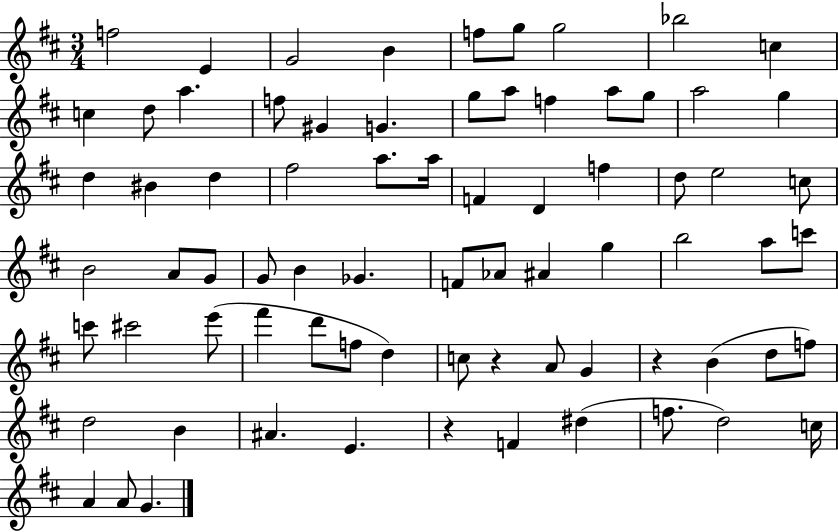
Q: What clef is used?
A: treble